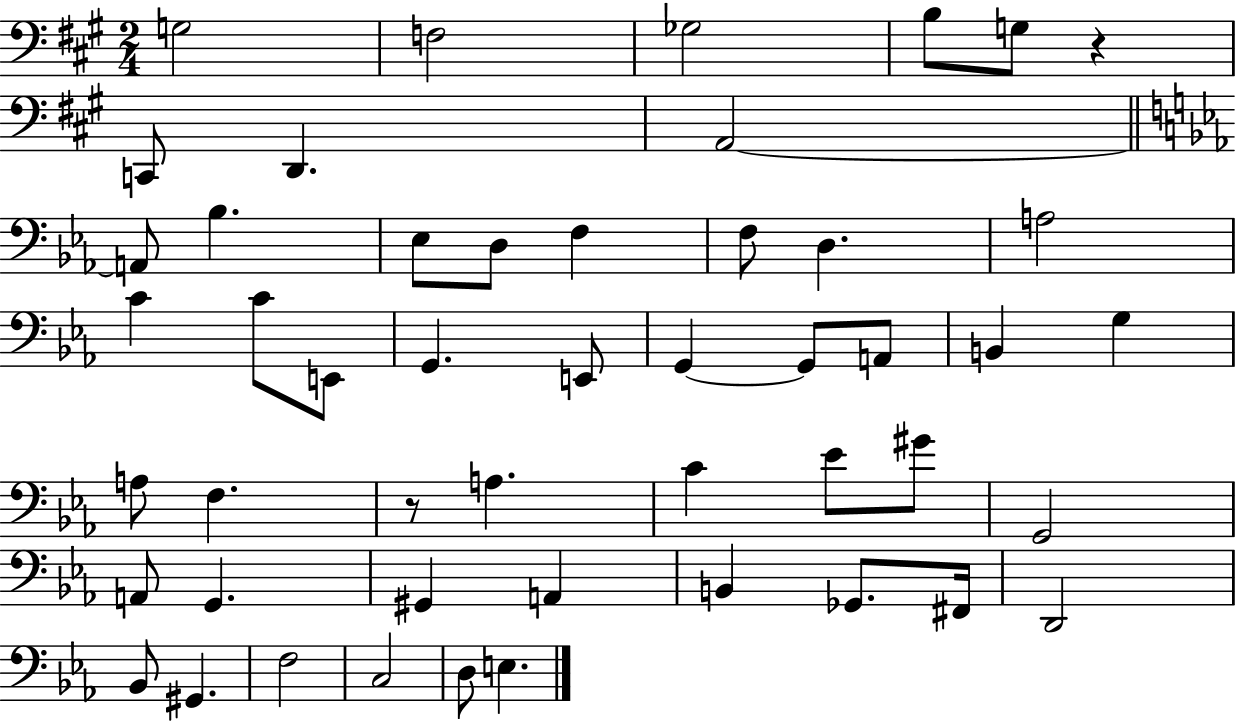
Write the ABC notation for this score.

X:1
T:
M:2/4
L:1/8
K:A clef=bass
=G,4 | =F,4 | _G,4 | B, =G, z2 |
=C,, D,,3 | A,,4- ||
K:Eb clef=bass
=A,, B,3 | E, D, F,2 | F, D,3 | =A,4 |
C2 C =E,, | G,,3 =E,, | G,,2- G,, =A,, | =B,,2 G,2 |
=A, F,3 | z =A,3 | C2 E ^G | G,,4 |
=A,, G,,3 | ^G,,2 =A,,2 | =B,,2 _G,,3/2 ^F,,/2 | D,,4 |
B,, ^G,,3 | F,4 | C,4 | D, =E,3 |]